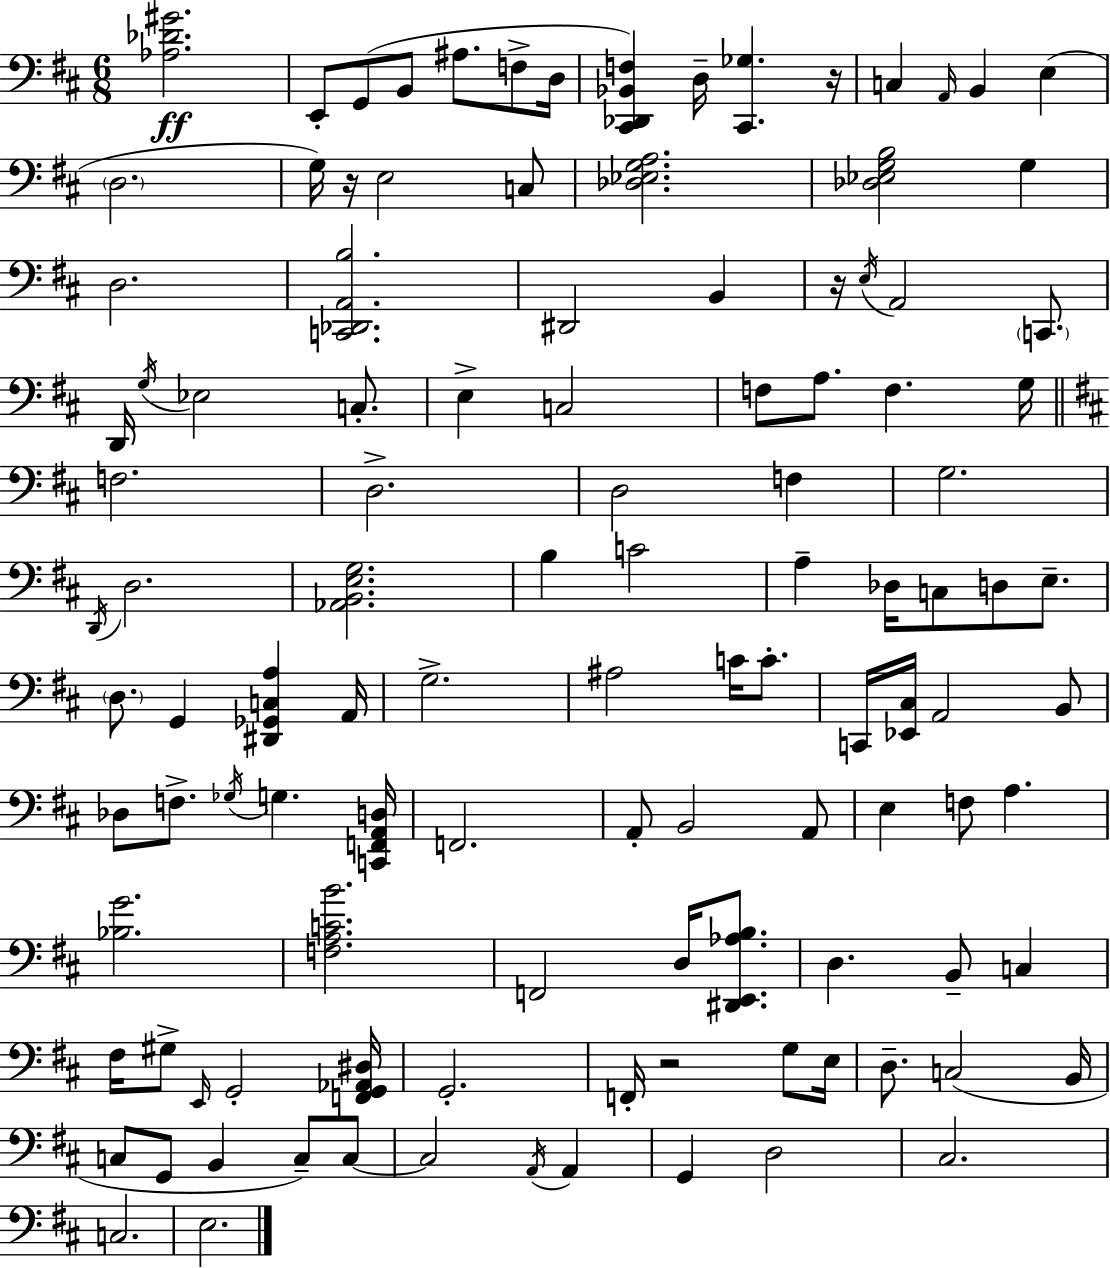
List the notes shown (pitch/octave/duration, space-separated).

[Ab3,Db4,G#4]/h. E2/e G2/e B2/e A#3/e. F3/e D3/s [C#2,Db2,Bb2,F3]/q D3/s [C#2,Gb3]/q. R/s C3/q {A2/s} B2/q E3/q D3/h. G3/s R/s E3/h C3/e [Db3,Eb3,G3,A3]/h. [Db3,Eb3,G3,B3]/h G3/q D3/h. [C2,Db2,A2,B3]/h. D#2/h B2/q R/s {E3/s} A2/h C2/e. D2/s {G3/s} Eb3/h C3/e. E3/q C3/h F3/e A3/e. F3/q. G3/s F3/h. D3/h. D3/h F3/q G3/h. {D2/s} D3/h. [Ab2,B2,E3,G3]/h. B3/q C4/h A3/q Db3/s C3/e D3/e E3/e. D3/e. G2/q [D#2,Gb2,C3,A3]/q A2/s G3/h. A#3/h C4/s C4/e. C2/s [Eb2,C#3]/s A2/h B2/e Db3/e F3/e. {Gb3/s} G3/q. [C2,F2,A2,D3]/s F2/h. A2/e B2/h A2/e E3/q F3/e A3/q. [Bb3,G4]/h. [F3,A3,C4,B4]/h. F2/h D3/s [D#2,E2,Ab3,B3]/e. D3/q. B2/e C3/q F#3/s G#3/e {E2/s} G2/h [F2,G2,Ab2,D#3]/s G2/h. F2/s R/h G3/e E3/s D3/e. C3/h B2/s C3/e G2/e B2/q C3/e C3/e C3/h {A2/s} A2/q G2/q D3/h C#3/h. C3/h. E3/h.